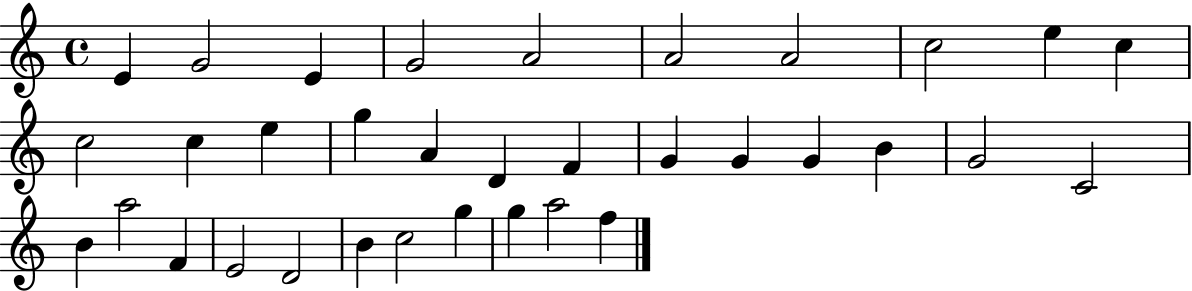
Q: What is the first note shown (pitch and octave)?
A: E4